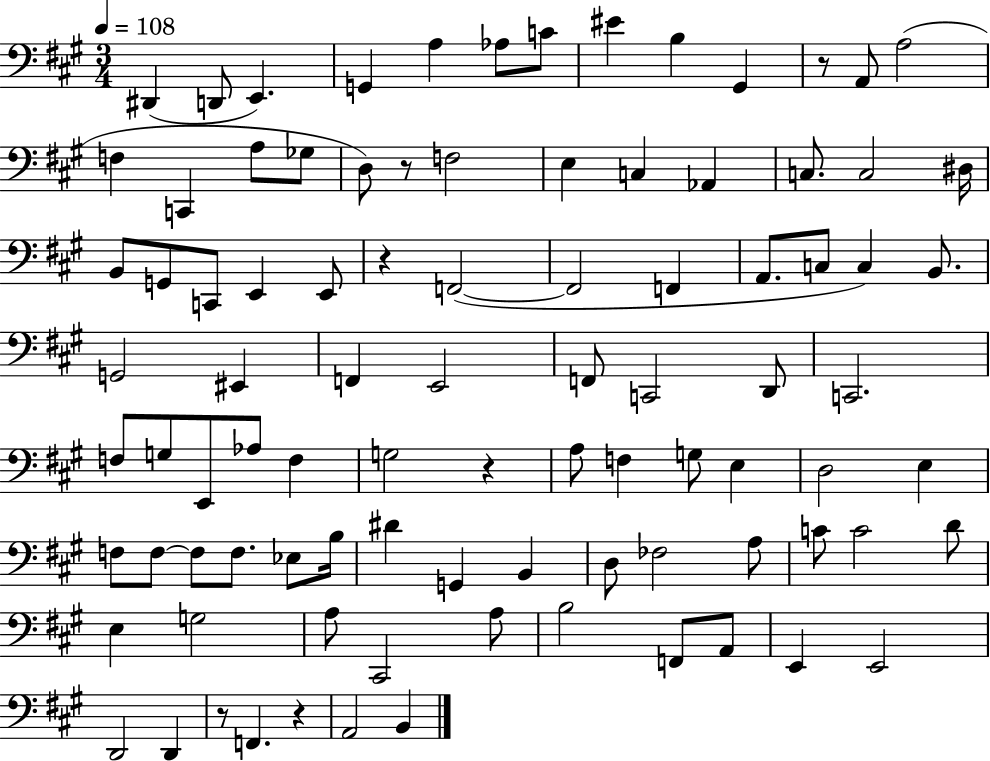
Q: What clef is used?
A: bass